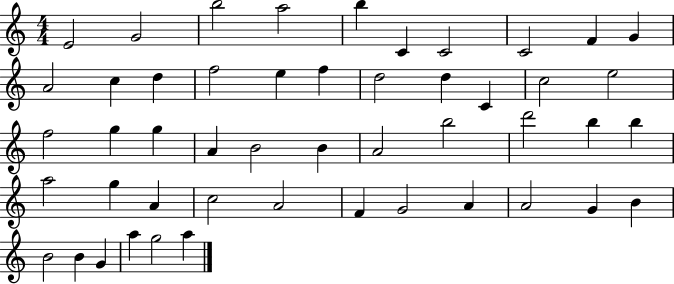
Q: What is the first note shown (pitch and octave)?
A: E4